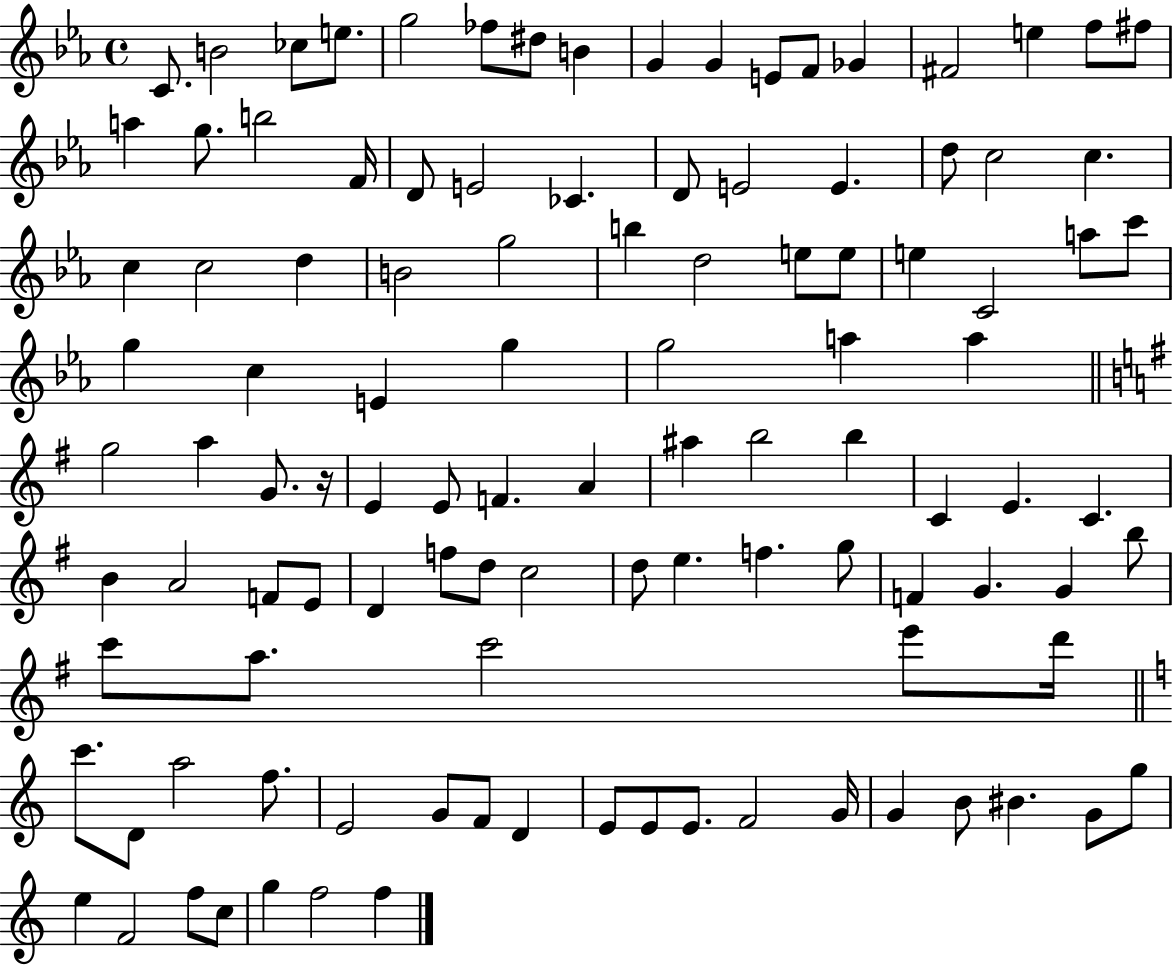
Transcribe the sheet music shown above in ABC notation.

X:1
T:
M:C
L:1/8
K:Eb
C3/2 =B4 _c =e3/2 | g4 _f ^d =B2 | G2 G2 =E F _G2 | ^F4 =e2 =f ^f |
=a2 g3/2 =b4 F/2 | D =E4 _C3 | D =E4 =E3 | d c4 c3 |
c2 c4 d2 | =B4 g4 | =b2 d4 =e =e | =e2 C4 =a c' |
g2 c2 =E2 g2 | g4 =a2 =a2 ||
K:Em
g4 a2 G3/2 z/2 | E2 E =F3 A2 | ^a2 b4 b2 | C2 E3 C3 |
B2 A4 =F E | D2 =f d c4 | d e3 =f3 g | =F2 G3 G2 b |
c' a3/2 c'4 e' d'/2 ||
K:C
c'3/2 D a4 f3/2 | E4 G F D2 | E E E3/2 F4 G/2 | G2 B ^B3 G g |
e2 F4 f c | g2 f4 f2 |]